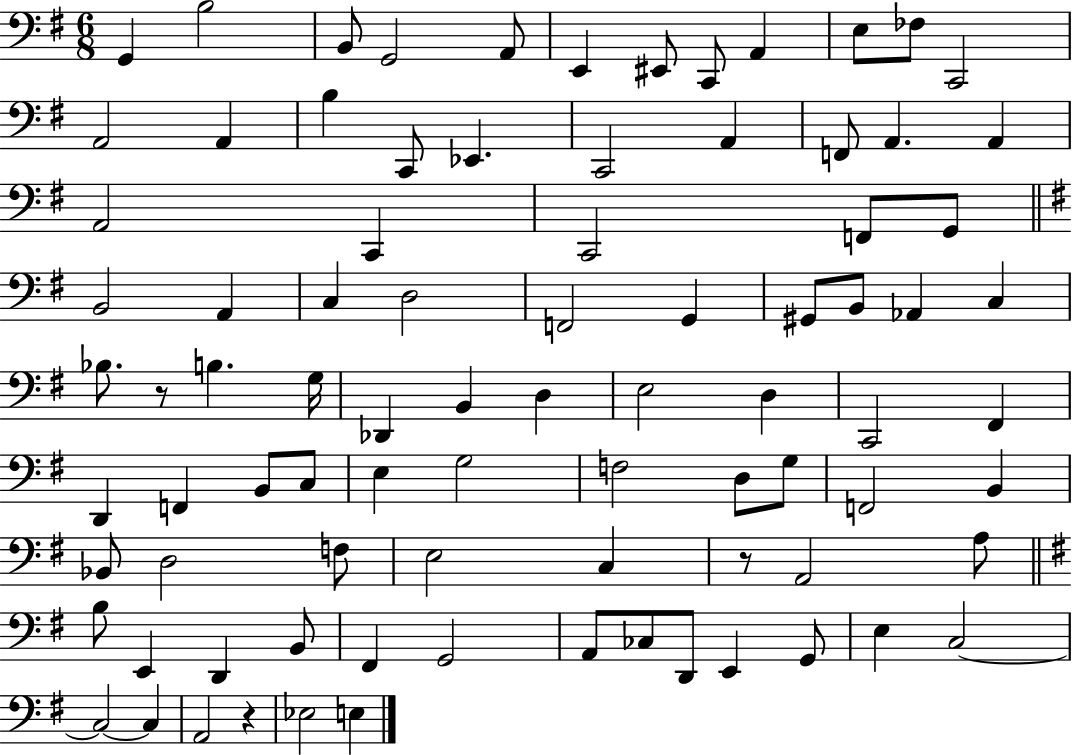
{
  \clef bass
  \numericTimeSignature
  \time 6/8
  \key g \major
  g,4 b2 | b,8 g,2 a,8 | e,4 eis,8 c,8 a,4 | e8 fes8 c,2 | \break a,2 a,4 | b4 c,8 ees,4. | c,2 a,4 | f,8 a,4. a,4 | \break a,2 c,4 | c,2 f,8 g,8 | \bar "||" \break \key g \major b,2 a,4 | c4 d2 | f,2 g,4 | gis,8 b,8 aes,4 c4 | \break bes8. r8 b4. g16 | des,4 b,4 d4 | e2 d4 | c,2 fis,4 | \break d,4 f,4 b,8 c8 | e4 g2 | f2 d8 g8 | f,2 b,4 | \break bes,8 d2 f8 | e2 c4 | r8 a,2 a8 | \bar "||" \break \key e \minor b8 e,4 d,4 b,8 | fis,4 g,2 | a,8 ces8 d,8 e,4 g,8 | e4 c2~ | \break c2~ c4 | a,2 r4 | ees2 e4 | \bar "|."
}